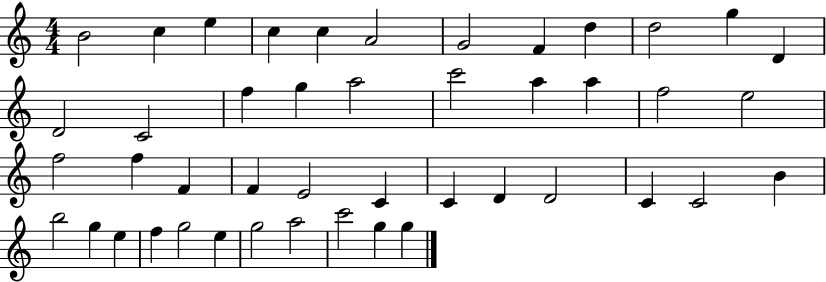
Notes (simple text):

B4/h C5/q E5/q C5/q C5/q A4/h G4/h F4/q D5/q D5/h G5/q D4/q D4/h C4/h F5/q G5/q A5/h C6/h A5/q A5/q F5/h E5/h F5/h F5/q F4/q F4/q E4/h C4/q C4/q D4/q D4/h C4/q C4/h B4/q B5/h G5/q E5/q F5/q G5/h E5/q G5/h A5/h C6/h G5/q G5/q